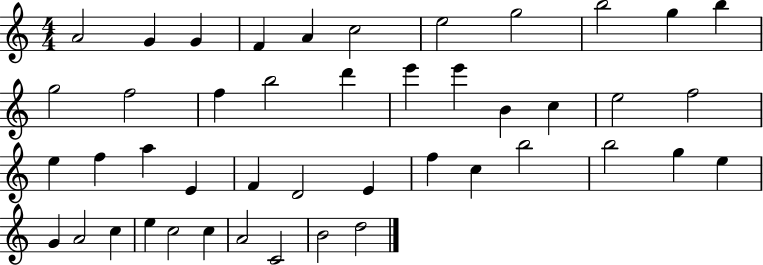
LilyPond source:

{
  \clef treble
  \numericTimeSignature
  \time 4/4
  \key c \major
  a'2 g'4 g'4 | f'4 a'4 c''2 | e''2 g''2 | b''2 g''4 b''4 | \break g''2 f''2 | f''4 b''2 d'''4 | e'''4 e'''4 b'4 c''4 | e''2 f''2 | \break e''4 f''4 a''4 e'4 | f'4 d'2 e'4 | f''4 c''4 b''2 | b''2 g''4 e''4 | \break g'4 a'2 c''4 | e''4 c''2 c''4 | a'2 c'2 | b'2 d''2 | \break \bar "|."
}